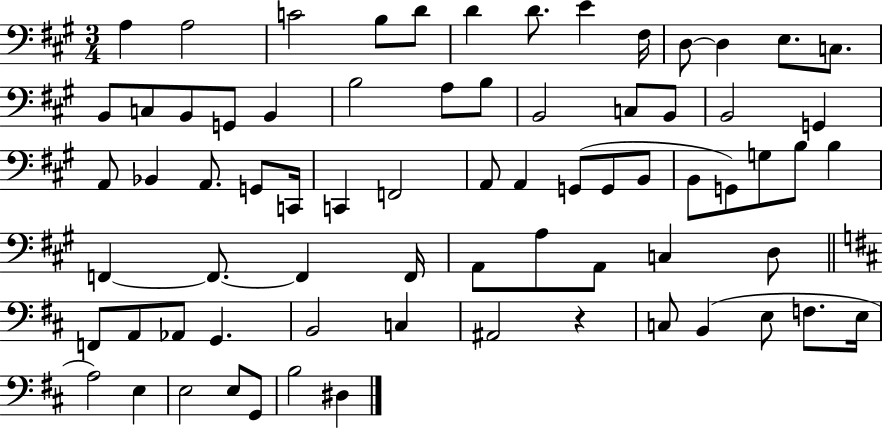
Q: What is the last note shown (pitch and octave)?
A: D#3